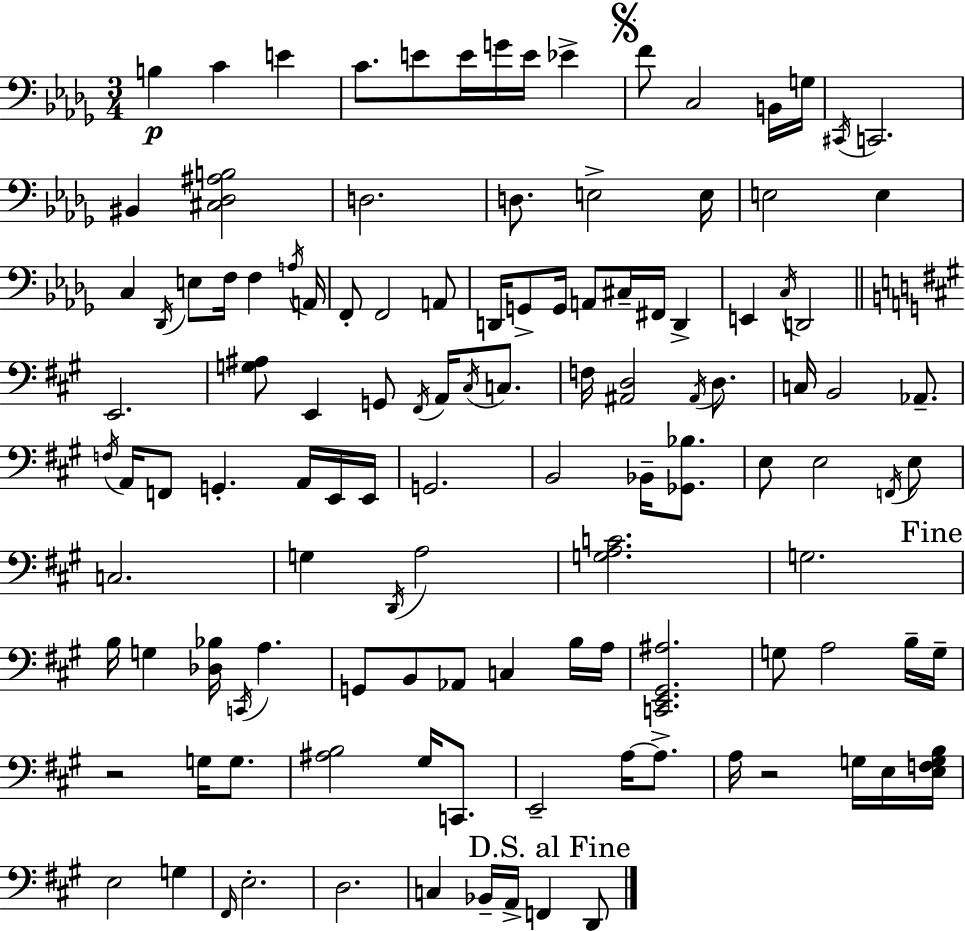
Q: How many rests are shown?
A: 2